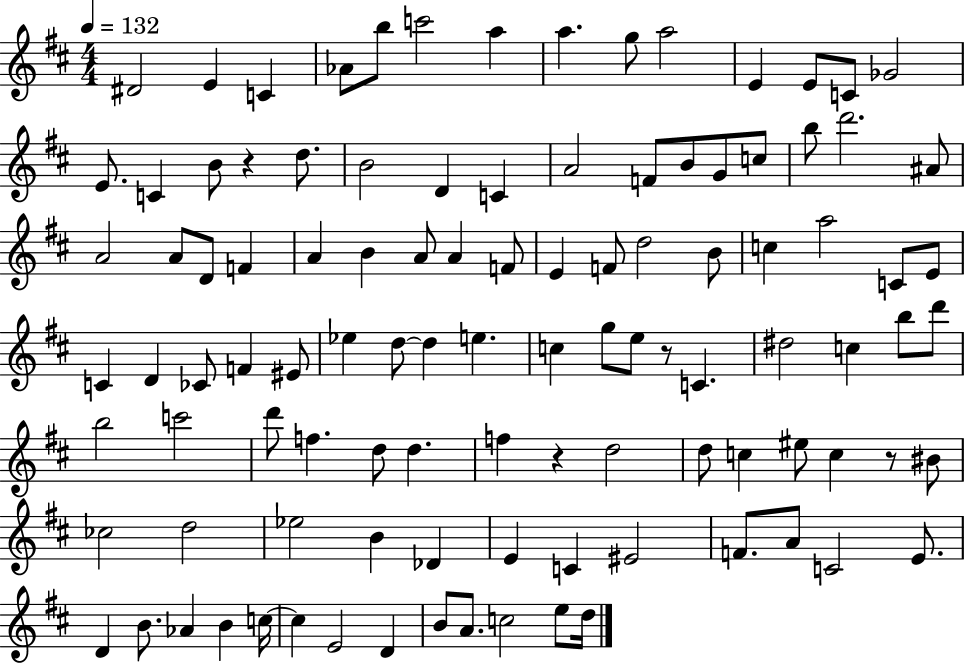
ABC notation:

X:1
T:
M:4/4
L:1/8
Q:1/4=132
K:D
^D4 E2 =C2 | _A b =c'4 =a2 | a3 g a4 | E2 E =C _G4 |
E3/2 =C2 B z2 d3/2 | B4 D2 =C2 | A4 =F B G =c | b d'6 ^A |
A4 A D =F2 | A2 B2 A A2 =F | E2 =F d4 B | =c2 a4 =C E |
=C2 D2 _C =F2 ^E | _e2 d- d2 =e3 | =c2 g e z =C3 | ^d4 =c2 b =d' |
b4 =c'4 | d' =f3 d d3 | =f2 z2 d4 | d =c2 ^e =c2 z ^B |
_c4 d4 | _e4 B2 _D2 | E2 =C2 ^E4 | =F3/2 A =C4 E3/2 |
D2 B3/2 _A2 B2 =c/2- | =c2 E4 D2 | B A3/2 =c4 e d/2 |]